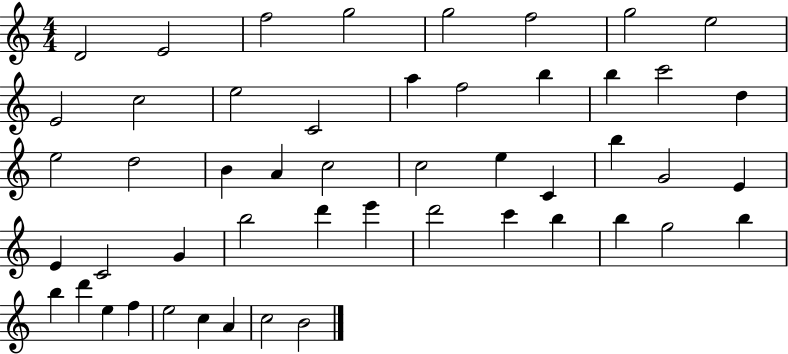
D4/h E4/h F5/h G5/h G5/h F5/h G5/h E5/h E4/h C5/h E5/h C4/h A5/q F5/h B5/q B5/q C6/h D5/q E5/h D5/h B4/q A4/q C5/h C5/h E5/q C4/q B5/q G4/h E4/q E4/q C4/h G4/q B5/h D6/q E6/q D6/h C6/q B5/q B5/q G5/h B5/q B5/q D6/q E5/q F5/q E5/h C5/q A4/q C5/h B4/h